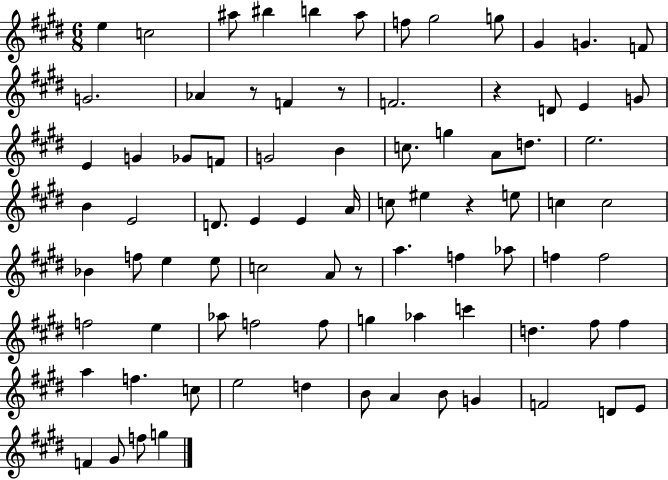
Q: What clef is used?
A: treble